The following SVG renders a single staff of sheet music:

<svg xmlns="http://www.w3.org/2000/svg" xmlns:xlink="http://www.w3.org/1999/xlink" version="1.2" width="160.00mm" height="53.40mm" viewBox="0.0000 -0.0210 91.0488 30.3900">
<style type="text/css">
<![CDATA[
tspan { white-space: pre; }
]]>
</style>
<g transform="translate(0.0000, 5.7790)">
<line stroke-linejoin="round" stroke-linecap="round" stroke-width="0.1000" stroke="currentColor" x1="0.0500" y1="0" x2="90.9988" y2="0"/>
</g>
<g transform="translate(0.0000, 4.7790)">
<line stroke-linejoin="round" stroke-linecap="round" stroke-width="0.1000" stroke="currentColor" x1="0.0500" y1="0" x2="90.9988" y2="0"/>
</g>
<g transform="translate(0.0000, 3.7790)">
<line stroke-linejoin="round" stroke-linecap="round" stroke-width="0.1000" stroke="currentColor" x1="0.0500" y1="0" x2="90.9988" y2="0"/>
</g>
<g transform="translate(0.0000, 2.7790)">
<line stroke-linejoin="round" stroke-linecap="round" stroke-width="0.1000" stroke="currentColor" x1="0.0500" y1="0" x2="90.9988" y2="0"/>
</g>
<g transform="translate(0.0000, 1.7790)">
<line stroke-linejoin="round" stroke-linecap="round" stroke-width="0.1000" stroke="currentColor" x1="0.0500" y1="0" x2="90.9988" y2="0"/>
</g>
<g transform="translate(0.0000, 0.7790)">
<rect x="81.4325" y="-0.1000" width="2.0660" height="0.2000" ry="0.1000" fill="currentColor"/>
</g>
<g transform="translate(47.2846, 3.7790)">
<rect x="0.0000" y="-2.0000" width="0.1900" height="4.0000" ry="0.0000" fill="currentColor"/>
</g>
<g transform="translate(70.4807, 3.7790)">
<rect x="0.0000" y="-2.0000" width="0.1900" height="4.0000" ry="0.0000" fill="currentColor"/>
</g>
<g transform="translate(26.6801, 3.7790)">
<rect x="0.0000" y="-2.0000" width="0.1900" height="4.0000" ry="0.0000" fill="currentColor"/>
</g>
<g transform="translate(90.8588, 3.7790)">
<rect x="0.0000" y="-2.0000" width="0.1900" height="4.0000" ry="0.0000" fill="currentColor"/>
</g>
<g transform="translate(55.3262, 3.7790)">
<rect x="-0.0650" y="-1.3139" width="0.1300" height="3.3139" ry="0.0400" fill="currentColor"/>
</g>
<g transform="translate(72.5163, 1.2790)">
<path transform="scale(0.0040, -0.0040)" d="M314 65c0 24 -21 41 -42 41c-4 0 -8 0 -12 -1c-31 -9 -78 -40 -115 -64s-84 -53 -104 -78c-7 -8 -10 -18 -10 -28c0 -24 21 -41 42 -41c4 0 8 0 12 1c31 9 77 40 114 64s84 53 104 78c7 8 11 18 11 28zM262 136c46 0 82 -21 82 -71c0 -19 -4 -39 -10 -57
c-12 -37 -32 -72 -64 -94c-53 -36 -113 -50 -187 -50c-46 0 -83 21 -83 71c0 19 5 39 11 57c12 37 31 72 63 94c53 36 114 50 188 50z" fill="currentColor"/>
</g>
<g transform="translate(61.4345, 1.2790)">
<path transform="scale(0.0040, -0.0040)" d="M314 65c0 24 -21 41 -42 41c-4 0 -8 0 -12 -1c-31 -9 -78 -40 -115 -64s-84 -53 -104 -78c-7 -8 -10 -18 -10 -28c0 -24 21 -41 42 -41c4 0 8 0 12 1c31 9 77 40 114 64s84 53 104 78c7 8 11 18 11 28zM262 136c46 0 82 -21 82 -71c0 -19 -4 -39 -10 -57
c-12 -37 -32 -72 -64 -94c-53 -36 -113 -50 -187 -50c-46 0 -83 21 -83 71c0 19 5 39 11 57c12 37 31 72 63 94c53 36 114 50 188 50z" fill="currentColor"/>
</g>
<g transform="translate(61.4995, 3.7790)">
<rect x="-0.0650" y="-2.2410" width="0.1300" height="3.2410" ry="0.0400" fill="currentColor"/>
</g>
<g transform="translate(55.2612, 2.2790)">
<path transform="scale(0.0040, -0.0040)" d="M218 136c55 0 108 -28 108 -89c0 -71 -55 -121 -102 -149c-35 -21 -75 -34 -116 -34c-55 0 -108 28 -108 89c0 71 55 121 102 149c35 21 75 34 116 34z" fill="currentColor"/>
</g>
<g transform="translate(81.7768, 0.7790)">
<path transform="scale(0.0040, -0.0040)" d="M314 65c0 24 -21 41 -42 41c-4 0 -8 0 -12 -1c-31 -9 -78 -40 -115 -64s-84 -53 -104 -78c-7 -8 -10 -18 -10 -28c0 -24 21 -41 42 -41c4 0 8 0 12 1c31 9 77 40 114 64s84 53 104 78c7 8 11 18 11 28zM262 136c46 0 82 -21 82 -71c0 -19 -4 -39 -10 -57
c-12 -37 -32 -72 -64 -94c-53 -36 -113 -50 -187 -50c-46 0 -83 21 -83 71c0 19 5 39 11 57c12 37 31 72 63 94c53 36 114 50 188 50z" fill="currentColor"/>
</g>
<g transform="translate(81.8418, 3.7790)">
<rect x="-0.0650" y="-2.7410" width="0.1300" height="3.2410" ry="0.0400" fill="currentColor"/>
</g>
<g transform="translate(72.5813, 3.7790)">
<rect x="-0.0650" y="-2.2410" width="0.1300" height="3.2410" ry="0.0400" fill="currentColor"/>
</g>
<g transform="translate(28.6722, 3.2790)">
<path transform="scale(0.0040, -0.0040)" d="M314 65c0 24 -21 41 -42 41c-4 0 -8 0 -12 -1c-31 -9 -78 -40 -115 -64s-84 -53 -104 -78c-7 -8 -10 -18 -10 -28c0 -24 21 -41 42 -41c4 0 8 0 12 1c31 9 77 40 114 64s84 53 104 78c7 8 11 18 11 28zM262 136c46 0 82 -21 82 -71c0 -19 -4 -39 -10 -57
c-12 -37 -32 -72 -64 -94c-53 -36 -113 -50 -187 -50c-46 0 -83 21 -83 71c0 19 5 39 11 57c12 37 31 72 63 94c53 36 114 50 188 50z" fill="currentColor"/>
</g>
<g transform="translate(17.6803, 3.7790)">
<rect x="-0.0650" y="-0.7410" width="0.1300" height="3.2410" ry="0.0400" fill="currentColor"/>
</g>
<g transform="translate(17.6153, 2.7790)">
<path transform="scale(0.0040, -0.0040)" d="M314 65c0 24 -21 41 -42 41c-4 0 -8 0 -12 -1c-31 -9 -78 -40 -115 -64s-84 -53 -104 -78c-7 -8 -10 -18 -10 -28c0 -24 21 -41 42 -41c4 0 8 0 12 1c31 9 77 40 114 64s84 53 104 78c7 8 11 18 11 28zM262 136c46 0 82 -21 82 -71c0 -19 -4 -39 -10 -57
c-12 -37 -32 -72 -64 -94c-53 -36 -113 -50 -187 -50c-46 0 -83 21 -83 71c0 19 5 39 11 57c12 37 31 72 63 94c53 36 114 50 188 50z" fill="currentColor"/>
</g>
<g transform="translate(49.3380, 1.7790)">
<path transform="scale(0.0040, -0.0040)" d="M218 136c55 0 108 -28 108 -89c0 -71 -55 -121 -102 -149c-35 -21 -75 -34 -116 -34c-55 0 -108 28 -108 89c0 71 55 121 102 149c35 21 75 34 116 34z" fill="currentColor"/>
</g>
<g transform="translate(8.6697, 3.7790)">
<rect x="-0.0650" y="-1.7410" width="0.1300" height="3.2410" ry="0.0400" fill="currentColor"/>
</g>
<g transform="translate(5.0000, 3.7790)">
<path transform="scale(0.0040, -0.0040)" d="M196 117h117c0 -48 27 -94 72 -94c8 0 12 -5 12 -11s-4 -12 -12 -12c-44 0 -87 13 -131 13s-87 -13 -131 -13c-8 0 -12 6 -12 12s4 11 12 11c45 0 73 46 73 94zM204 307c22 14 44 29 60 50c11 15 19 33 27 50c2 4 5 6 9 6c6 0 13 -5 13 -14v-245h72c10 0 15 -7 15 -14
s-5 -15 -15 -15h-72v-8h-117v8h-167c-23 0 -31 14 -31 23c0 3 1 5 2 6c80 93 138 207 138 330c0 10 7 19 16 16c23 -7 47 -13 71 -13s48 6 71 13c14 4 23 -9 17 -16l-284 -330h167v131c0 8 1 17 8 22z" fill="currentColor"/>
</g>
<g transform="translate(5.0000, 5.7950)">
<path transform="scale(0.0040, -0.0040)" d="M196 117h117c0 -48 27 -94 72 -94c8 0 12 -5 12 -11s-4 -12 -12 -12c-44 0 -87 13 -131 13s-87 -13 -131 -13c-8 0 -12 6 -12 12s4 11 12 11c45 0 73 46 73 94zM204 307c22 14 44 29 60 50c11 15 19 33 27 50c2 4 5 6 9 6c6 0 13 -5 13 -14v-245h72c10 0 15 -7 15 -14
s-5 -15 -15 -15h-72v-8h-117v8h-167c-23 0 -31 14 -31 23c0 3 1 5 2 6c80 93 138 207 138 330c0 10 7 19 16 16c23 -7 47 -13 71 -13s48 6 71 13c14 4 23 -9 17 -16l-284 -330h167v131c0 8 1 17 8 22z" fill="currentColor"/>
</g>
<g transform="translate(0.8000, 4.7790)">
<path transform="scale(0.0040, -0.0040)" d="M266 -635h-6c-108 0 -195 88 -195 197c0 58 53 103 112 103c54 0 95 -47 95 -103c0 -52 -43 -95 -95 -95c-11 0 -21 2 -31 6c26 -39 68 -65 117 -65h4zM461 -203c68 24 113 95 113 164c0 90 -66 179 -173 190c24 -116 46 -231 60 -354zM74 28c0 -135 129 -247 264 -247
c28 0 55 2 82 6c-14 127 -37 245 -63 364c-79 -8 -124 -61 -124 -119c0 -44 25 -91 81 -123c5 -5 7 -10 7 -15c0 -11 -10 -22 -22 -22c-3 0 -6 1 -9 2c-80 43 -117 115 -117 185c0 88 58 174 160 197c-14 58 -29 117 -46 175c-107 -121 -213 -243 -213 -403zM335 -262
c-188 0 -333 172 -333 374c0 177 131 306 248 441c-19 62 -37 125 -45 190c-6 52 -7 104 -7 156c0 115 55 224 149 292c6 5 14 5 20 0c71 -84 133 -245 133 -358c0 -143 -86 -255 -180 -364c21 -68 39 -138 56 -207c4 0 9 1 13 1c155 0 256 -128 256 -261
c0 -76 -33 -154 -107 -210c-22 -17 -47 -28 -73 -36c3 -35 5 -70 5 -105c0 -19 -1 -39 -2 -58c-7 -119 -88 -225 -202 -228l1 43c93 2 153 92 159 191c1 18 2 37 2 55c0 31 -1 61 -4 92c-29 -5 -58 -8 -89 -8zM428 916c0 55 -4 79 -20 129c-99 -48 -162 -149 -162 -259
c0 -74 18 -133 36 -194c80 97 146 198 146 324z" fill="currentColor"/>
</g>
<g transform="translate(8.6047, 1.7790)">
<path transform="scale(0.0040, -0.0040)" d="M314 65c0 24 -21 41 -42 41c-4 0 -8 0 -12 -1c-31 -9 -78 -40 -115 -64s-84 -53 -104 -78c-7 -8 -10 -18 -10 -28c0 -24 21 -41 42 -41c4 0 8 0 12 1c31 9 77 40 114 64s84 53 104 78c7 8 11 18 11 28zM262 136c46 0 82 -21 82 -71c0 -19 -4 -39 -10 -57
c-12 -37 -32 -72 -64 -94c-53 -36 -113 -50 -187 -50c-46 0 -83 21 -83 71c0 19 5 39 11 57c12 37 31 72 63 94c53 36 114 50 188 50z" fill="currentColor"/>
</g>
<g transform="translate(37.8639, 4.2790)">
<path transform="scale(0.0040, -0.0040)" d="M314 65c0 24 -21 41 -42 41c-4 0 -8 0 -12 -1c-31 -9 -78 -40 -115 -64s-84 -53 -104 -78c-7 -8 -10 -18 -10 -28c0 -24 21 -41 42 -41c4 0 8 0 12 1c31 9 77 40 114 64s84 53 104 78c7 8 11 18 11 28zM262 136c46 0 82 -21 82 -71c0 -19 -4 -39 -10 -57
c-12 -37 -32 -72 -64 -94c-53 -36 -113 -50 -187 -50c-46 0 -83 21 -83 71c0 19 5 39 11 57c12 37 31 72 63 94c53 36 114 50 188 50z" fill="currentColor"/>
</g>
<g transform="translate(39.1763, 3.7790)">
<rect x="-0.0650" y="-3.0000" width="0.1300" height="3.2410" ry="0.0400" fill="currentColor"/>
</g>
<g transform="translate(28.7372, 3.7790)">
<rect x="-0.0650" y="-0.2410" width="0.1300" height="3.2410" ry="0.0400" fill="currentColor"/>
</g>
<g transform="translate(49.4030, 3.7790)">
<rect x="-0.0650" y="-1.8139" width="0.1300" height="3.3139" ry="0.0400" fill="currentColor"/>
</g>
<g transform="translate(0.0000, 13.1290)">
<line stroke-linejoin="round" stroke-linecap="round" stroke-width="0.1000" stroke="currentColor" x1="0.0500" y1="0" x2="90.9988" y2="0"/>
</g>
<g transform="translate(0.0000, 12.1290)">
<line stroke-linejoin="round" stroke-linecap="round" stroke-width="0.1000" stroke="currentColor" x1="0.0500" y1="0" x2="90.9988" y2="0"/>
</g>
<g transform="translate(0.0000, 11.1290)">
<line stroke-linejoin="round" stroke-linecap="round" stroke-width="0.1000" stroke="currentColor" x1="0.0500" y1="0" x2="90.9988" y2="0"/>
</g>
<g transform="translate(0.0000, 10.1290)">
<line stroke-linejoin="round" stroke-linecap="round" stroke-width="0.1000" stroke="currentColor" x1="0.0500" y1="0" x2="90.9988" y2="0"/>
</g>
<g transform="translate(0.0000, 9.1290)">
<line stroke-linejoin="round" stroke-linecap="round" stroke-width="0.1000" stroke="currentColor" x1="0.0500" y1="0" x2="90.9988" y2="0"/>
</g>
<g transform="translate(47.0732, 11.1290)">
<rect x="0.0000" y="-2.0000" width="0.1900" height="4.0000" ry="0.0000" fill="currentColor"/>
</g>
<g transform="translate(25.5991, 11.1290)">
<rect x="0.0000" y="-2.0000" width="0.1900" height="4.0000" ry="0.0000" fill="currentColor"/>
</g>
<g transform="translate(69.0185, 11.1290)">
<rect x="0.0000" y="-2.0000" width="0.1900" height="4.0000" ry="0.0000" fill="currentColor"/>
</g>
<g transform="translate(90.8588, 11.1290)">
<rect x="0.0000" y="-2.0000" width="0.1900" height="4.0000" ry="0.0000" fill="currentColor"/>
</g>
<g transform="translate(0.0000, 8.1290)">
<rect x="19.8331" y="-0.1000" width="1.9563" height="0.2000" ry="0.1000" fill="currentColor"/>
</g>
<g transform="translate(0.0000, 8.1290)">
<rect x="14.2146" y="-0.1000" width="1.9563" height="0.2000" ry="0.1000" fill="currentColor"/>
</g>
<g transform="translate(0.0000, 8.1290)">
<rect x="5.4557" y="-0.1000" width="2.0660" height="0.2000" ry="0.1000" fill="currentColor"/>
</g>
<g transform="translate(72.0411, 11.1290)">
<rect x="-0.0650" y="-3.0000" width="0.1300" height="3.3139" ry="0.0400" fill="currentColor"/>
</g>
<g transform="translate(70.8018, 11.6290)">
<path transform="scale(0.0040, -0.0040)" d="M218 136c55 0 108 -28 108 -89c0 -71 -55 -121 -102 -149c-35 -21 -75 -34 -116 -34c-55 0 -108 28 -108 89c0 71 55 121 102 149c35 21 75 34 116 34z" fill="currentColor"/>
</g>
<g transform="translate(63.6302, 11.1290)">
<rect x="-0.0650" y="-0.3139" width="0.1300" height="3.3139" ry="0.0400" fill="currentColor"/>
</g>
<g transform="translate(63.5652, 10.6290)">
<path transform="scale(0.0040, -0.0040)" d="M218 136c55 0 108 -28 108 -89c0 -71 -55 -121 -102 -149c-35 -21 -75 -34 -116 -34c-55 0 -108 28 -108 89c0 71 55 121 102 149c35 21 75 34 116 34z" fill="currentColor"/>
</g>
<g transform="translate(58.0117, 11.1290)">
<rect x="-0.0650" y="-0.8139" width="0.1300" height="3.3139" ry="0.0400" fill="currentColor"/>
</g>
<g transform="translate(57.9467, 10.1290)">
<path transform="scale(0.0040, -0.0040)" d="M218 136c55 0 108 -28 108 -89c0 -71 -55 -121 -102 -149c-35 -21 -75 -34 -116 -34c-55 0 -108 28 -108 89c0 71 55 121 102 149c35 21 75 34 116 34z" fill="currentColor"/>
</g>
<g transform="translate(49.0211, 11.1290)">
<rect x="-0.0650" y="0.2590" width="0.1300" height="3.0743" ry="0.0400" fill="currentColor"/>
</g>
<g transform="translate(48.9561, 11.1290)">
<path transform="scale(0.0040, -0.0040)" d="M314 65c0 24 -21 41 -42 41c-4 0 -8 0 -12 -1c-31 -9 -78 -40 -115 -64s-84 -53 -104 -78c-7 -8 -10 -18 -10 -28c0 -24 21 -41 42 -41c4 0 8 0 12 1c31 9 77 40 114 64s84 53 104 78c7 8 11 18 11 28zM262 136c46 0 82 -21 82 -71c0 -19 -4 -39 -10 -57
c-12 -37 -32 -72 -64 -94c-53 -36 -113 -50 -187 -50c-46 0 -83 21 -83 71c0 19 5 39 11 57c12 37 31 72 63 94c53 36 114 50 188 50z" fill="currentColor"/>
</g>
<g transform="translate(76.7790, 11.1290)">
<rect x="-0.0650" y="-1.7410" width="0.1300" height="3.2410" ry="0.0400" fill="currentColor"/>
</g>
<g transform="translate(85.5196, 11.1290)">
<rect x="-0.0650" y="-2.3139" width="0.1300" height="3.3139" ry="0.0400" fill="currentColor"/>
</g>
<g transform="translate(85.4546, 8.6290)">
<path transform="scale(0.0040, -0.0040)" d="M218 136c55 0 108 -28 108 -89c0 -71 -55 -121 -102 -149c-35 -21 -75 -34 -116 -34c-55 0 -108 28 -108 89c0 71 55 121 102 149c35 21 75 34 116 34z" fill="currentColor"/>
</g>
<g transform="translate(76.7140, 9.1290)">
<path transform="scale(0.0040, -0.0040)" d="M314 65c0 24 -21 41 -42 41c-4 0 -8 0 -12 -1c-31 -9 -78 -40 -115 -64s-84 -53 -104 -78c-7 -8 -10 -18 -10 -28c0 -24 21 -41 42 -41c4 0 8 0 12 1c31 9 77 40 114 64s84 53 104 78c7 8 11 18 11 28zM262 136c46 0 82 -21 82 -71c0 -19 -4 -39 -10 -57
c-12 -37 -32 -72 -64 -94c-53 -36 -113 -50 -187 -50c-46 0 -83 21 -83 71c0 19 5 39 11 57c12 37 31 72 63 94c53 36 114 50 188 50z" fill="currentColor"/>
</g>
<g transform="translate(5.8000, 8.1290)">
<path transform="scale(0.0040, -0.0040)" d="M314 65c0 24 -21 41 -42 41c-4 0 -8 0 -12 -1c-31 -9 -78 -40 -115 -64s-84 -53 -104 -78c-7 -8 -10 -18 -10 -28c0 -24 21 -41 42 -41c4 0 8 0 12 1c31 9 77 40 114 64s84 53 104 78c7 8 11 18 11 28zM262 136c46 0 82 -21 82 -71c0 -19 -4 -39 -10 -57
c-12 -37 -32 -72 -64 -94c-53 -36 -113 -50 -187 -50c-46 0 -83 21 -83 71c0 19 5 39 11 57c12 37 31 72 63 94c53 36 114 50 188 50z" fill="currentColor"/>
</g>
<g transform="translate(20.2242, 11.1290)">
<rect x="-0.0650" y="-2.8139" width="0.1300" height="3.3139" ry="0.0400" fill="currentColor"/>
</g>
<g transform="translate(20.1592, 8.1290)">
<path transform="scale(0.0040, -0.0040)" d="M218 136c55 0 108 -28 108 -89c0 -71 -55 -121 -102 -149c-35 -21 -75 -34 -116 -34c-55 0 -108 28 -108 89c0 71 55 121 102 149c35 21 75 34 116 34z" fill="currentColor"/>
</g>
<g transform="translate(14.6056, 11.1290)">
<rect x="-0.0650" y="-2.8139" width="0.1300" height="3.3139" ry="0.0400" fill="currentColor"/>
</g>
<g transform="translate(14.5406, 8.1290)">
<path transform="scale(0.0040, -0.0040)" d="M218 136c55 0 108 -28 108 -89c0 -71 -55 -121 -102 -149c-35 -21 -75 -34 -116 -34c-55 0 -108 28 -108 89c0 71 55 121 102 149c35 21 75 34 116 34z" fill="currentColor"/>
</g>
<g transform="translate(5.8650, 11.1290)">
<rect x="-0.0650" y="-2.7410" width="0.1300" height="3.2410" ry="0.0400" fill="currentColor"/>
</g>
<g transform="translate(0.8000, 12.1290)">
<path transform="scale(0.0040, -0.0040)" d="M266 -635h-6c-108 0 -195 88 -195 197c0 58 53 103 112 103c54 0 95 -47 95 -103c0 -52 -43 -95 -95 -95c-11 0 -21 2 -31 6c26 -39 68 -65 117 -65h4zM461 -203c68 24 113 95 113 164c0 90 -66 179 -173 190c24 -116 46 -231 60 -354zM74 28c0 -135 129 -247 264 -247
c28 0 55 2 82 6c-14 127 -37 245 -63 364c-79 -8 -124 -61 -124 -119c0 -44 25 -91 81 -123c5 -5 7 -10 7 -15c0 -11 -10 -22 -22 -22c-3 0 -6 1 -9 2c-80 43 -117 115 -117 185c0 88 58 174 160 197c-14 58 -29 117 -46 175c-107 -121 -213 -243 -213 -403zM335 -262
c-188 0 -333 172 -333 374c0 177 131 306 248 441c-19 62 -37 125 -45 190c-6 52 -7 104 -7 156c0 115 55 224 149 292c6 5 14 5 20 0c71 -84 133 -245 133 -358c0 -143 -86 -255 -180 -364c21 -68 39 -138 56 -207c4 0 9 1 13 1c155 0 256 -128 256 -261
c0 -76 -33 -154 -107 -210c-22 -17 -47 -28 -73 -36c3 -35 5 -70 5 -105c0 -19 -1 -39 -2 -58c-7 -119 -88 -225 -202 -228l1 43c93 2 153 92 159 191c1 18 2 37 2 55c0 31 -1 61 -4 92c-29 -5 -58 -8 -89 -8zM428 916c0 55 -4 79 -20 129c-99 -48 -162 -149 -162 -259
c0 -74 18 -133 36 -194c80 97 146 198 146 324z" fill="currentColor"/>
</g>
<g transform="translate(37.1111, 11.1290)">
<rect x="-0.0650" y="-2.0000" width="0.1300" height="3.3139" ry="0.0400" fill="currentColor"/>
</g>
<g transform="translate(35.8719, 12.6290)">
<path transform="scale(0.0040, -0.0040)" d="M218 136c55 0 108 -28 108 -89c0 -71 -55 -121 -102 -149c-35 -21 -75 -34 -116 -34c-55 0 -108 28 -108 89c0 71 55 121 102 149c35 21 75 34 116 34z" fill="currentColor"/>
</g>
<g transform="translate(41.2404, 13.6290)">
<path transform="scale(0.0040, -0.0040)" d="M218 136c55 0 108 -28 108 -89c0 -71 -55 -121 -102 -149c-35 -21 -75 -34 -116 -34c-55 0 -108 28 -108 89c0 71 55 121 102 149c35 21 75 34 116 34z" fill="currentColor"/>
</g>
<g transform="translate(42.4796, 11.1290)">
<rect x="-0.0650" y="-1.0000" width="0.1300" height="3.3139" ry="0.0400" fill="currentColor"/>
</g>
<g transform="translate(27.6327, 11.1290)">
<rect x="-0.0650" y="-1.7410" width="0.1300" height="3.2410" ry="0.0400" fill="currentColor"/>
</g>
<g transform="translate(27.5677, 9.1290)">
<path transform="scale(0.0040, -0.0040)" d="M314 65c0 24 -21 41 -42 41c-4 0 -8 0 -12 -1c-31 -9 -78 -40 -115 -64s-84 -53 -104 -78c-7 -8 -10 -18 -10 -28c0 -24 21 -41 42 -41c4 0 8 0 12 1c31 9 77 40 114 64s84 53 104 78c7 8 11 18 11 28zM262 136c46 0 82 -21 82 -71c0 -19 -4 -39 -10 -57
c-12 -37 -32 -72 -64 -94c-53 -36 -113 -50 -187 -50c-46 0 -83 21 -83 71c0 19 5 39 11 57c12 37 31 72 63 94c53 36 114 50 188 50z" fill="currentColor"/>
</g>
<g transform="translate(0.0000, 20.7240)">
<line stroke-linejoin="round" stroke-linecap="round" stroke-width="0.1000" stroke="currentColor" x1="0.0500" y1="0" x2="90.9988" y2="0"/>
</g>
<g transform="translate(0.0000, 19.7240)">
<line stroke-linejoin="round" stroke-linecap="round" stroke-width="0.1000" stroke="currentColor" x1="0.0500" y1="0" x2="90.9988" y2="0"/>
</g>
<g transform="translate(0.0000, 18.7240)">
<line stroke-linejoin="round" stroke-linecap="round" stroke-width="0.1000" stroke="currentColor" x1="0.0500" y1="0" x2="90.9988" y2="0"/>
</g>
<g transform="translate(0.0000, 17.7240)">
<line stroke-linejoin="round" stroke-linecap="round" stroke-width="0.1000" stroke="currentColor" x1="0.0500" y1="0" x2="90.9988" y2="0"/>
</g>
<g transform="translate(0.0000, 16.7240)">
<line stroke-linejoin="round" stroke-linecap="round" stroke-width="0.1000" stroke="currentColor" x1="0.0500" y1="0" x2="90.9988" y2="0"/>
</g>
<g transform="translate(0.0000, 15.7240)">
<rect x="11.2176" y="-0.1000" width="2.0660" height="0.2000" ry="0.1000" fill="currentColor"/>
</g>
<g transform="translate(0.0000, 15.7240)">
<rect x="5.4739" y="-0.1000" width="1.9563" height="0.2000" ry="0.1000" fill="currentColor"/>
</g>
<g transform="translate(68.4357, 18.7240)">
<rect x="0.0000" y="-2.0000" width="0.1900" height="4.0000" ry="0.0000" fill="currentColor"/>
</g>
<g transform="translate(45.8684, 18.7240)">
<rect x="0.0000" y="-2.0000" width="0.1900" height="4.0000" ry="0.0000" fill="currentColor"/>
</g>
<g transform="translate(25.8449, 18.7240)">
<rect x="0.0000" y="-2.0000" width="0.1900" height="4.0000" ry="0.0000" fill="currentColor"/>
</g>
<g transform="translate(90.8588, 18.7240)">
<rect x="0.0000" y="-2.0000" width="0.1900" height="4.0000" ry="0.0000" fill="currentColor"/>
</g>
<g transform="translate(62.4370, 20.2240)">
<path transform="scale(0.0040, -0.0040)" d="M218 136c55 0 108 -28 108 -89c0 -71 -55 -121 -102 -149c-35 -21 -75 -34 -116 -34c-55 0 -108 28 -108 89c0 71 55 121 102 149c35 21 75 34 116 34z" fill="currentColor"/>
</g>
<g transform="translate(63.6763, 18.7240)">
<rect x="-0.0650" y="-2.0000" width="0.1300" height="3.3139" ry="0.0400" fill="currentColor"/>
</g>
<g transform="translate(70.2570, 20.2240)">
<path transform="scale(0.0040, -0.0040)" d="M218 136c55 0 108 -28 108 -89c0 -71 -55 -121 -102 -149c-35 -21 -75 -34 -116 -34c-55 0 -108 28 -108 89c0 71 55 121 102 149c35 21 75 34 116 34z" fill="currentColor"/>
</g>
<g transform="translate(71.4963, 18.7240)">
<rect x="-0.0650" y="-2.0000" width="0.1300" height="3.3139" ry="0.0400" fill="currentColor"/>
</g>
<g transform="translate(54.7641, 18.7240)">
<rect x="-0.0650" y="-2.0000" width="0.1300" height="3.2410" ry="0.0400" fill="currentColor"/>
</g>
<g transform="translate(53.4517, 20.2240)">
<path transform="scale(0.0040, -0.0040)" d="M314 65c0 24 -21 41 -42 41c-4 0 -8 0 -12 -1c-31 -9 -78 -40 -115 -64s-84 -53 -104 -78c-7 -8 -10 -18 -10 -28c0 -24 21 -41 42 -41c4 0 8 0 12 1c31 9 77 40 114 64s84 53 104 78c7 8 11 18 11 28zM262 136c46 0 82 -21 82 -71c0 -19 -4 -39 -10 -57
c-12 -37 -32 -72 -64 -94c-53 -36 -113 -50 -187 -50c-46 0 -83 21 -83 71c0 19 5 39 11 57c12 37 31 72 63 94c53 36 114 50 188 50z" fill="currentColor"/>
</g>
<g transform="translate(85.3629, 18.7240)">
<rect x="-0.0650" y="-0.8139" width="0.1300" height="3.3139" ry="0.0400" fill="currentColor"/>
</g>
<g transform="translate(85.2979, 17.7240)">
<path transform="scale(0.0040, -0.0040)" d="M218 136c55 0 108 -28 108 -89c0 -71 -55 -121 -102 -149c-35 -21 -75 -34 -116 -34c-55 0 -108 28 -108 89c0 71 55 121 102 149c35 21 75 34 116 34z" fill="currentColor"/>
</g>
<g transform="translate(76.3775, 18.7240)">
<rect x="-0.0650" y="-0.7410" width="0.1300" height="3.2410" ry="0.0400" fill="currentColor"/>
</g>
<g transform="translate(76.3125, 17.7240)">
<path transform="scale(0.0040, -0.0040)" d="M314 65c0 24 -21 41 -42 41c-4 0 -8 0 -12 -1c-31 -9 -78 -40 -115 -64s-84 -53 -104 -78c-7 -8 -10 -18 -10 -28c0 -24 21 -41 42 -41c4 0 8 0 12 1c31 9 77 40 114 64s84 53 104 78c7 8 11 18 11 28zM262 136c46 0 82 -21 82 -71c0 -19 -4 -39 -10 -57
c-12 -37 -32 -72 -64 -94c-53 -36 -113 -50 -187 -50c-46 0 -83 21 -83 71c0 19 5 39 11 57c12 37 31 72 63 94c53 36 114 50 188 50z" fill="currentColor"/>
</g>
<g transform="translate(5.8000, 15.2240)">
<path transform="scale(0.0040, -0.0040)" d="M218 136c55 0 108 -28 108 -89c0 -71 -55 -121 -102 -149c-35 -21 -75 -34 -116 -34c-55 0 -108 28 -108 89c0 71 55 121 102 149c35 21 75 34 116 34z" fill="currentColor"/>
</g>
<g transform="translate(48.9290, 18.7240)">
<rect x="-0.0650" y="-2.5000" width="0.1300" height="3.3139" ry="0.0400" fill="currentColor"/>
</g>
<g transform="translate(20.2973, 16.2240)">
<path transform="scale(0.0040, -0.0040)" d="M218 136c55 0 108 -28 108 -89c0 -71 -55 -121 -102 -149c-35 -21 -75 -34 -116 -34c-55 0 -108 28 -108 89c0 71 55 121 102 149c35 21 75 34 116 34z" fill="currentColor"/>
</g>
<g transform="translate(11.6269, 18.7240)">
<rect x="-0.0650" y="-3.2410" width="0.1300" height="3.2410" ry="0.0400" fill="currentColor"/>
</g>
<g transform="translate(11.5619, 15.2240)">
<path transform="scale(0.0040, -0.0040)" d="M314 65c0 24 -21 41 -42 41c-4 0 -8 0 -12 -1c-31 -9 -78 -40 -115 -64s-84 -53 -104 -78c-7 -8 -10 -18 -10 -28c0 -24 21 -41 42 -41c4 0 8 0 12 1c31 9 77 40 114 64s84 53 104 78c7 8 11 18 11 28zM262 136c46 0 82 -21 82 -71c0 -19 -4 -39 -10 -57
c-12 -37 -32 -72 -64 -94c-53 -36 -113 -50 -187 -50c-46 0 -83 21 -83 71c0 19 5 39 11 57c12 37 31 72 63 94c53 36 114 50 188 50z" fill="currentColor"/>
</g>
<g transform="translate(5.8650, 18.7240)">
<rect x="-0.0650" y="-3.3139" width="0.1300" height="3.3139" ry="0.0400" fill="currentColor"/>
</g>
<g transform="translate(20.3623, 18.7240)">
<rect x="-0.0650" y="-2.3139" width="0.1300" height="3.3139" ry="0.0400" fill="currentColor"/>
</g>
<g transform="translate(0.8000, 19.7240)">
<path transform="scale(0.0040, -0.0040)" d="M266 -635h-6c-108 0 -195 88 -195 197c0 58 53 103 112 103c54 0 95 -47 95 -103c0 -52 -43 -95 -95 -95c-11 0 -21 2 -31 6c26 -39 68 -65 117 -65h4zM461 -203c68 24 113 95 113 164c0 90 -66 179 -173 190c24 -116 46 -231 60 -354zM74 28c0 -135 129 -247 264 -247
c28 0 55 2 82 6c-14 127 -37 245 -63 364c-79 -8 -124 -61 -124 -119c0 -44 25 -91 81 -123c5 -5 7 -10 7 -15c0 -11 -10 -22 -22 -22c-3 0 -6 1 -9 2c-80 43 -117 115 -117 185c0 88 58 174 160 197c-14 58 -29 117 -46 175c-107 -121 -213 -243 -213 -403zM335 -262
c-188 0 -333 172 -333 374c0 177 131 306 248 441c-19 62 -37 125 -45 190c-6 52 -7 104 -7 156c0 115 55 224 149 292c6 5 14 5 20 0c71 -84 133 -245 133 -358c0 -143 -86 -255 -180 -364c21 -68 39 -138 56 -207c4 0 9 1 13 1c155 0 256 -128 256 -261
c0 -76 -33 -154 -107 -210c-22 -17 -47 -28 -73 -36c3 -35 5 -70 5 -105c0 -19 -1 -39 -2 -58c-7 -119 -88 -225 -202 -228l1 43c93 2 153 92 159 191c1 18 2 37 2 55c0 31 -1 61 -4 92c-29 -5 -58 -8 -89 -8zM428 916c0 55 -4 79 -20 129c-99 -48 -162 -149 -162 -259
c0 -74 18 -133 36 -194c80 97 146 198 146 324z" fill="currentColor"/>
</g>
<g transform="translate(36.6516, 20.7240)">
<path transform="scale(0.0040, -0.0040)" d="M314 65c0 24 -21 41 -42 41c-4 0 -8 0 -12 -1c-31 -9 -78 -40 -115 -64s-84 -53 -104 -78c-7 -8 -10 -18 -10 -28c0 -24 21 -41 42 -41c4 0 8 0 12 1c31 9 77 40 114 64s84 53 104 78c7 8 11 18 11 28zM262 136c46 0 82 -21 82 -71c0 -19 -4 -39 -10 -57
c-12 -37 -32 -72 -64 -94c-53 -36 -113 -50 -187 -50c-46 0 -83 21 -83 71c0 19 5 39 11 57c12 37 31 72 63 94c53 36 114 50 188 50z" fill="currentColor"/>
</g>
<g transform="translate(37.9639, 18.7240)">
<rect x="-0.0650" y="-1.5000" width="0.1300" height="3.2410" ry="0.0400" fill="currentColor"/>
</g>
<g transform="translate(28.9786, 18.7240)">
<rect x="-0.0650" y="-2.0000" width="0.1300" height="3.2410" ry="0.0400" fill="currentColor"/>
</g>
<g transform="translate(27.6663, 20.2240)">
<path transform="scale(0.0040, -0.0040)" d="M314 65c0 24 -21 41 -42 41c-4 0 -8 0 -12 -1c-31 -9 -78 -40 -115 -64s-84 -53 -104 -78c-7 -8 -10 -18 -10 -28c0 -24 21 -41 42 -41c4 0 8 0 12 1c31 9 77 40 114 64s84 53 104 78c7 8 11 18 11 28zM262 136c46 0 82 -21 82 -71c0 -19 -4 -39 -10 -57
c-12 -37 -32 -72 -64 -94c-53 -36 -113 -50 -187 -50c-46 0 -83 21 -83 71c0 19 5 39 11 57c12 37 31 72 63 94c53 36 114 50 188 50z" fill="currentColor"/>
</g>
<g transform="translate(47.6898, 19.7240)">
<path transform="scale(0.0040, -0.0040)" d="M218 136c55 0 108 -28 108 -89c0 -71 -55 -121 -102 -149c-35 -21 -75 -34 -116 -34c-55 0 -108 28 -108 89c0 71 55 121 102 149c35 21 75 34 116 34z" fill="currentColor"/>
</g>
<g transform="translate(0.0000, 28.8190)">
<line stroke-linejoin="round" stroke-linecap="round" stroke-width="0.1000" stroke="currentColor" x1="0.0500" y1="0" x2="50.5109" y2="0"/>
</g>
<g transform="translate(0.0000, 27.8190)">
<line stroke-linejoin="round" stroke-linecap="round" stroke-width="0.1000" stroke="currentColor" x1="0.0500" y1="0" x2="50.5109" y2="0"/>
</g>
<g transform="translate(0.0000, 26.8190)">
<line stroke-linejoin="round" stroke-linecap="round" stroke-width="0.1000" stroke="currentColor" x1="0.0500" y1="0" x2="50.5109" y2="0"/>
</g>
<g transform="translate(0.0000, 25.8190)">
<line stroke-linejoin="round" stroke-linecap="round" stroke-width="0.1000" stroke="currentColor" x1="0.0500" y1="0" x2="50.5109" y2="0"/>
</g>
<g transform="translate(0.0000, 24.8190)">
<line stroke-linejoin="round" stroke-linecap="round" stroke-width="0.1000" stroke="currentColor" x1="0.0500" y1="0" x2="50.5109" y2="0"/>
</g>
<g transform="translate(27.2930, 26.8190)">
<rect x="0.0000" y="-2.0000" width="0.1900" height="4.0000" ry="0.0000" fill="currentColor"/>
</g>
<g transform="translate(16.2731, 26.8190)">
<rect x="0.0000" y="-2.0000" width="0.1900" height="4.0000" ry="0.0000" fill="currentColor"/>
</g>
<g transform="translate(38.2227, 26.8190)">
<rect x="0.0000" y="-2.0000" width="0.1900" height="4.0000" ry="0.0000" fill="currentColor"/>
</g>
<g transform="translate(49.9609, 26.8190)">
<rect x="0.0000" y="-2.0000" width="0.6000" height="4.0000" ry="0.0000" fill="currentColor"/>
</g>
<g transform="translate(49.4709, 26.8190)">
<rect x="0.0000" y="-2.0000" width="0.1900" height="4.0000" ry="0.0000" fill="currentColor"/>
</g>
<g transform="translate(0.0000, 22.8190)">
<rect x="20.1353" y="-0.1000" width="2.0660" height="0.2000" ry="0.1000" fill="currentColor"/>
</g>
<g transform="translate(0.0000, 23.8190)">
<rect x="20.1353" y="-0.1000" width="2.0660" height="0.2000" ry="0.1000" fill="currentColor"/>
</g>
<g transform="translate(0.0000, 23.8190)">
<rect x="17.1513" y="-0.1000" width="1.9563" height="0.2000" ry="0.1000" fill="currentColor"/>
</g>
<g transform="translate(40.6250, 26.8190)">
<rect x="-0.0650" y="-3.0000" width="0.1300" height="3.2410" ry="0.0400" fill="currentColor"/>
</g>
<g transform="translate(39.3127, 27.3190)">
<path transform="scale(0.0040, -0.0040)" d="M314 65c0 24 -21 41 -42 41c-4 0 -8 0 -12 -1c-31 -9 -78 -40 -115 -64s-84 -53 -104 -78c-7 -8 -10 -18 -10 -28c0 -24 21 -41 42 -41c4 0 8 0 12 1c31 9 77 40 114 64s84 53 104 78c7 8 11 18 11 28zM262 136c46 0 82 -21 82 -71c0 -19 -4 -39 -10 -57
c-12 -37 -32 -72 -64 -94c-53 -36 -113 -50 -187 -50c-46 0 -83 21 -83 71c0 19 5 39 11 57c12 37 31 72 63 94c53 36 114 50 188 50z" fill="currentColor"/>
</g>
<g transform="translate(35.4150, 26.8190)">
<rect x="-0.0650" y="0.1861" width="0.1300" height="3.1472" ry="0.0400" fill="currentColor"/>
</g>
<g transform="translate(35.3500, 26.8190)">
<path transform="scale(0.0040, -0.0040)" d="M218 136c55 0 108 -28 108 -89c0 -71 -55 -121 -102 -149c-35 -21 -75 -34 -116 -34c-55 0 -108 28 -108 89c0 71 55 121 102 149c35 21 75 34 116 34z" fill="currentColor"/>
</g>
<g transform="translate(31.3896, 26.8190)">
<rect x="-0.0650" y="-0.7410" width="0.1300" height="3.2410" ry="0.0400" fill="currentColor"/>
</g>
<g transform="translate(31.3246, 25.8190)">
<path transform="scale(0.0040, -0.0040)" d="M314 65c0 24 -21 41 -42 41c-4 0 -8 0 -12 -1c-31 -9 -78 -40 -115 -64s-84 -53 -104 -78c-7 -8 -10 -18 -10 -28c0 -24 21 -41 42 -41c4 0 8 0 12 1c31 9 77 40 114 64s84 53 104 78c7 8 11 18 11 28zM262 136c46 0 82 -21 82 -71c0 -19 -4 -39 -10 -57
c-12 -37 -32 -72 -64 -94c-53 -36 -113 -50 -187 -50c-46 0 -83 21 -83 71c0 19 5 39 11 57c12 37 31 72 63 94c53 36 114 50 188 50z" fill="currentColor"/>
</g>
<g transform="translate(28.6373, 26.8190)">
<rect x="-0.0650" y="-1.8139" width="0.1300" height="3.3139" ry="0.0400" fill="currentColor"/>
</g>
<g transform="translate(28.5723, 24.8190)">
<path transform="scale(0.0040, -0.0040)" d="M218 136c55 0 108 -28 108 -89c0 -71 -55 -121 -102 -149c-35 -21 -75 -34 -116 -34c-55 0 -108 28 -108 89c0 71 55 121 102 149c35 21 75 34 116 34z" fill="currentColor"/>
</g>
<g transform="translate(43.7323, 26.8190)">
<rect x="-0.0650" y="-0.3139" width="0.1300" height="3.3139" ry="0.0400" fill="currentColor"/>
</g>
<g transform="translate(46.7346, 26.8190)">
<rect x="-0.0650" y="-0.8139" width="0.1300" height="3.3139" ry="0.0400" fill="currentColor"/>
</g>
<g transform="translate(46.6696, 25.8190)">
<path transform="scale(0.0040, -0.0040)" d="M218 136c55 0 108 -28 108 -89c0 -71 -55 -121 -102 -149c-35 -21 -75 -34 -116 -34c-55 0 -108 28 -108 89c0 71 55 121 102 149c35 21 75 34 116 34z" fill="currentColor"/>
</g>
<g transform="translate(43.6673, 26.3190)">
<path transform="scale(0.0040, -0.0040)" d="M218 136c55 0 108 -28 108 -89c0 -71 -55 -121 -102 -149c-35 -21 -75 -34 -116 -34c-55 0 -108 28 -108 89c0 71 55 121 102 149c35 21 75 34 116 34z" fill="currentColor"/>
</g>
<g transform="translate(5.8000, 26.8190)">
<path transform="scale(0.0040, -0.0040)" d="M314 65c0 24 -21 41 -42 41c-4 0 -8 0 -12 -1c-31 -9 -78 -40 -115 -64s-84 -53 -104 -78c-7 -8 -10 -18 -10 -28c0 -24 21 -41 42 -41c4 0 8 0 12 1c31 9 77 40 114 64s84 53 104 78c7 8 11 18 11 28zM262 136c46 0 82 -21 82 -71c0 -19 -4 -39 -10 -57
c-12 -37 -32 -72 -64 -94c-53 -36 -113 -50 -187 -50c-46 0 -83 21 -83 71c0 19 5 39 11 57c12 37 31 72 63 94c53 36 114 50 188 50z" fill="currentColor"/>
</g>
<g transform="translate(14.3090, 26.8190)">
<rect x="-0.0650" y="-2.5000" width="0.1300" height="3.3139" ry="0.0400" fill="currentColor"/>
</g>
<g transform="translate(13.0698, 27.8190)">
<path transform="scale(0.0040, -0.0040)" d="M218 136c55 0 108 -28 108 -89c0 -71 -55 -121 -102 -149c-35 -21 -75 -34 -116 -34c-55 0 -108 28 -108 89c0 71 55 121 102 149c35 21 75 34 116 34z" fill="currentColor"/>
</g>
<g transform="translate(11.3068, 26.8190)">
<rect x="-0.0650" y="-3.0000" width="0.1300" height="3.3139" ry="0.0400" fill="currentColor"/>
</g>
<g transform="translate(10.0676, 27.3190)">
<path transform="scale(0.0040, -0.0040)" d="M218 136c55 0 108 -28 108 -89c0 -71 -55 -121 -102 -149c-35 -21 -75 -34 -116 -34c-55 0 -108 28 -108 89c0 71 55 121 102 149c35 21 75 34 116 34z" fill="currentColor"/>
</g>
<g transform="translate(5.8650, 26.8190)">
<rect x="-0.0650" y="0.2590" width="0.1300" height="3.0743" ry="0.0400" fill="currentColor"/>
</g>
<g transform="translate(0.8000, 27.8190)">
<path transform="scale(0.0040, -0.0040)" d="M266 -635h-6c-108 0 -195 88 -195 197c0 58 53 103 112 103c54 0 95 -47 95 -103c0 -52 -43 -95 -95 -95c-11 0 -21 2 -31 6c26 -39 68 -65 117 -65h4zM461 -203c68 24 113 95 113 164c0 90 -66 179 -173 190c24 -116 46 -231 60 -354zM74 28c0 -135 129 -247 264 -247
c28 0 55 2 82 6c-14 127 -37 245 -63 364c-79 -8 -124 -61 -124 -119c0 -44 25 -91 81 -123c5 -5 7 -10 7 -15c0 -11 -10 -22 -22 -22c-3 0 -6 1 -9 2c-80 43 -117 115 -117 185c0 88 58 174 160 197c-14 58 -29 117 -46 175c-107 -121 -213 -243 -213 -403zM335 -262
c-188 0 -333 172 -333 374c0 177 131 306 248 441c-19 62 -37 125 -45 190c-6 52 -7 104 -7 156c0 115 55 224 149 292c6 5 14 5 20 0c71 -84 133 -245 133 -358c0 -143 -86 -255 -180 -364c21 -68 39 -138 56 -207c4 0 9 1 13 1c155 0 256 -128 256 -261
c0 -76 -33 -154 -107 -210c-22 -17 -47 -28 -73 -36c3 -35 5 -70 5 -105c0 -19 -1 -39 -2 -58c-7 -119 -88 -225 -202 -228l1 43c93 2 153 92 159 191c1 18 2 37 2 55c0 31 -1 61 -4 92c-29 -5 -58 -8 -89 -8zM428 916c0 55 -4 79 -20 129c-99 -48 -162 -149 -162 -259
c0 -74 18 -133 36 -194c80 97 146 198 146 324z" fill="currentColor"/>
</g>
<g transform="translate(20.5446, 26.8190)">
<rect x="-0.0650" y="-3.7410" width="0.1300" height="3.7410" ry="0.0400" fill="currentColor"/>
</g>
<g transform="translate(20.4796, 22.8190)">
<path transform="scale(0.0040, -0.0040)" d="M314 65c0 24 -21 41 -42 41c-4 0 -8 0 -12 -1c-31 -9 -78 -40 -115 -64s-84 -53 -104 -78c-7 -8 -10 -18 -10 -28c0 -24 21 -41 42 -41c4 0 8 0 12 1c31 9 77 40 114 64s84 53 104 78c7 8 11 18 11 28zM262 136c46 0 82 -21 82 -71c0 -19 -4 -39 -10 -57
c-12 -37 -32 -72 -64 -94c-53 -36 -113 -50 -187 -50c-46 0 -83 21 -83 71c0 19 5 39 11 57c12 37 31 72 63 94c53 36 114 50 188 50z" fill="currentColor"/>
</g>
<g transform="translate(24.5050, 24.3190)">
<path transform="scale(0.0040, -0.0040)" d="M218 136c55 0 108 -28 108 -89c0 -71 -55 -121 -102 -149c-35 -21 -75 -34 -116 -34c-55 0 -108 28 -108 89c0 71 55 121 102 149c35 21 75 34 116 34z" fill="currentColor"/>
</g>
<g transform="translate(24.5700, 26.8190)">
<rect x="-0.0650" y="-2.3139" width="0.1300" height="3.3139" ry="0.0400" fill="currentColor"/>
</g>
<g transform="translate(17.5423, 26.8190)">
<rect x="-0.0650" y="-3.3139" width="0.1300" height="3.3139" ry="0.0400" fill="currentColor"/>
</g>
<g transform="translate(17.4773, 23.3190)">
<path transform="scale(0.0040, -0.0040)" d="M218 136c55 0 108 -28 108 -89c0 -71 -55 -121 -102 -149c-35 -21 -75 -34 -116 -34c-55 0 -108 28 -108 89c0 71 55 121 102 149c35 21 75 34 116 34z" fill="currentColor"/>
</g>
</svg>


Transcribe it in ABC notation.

X:1
T:
M:4/4
L:1/8
K:C
f4 d4 | c4 A4 | f2 e2 g4 | g4 a4 |
a4 a2 a2 | f4 F2 D2 | B4 d2 c2 | A2 f4 g2 |
b2 b4 g2 | F4 E4 | G2 F4 F2 | F2 d4 d2 |
B4 A2 G2 | b2 c'4 g2 | f2 d4 B2 | A4 c2 d2 |]